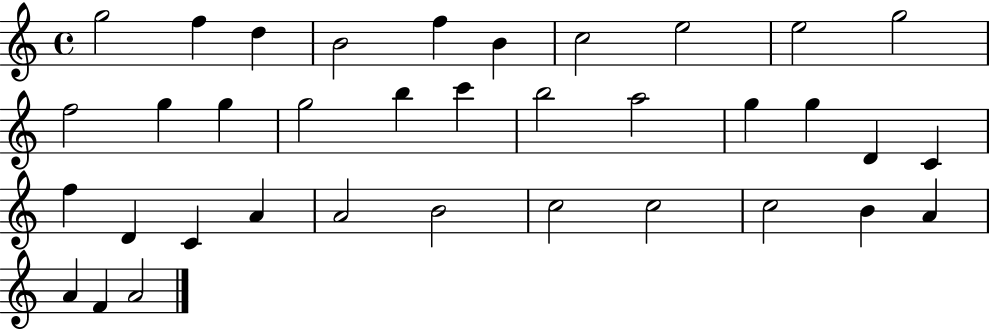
G5/h F5/q D5/q B4/h F5/q B4/q C5/h E5/h E5/h G5/h F5/h G5/q G5/q G5/h B5/q C6/q B5/h A5/h G5/q G5/q D4/q C4/q F5/q D4/q C4/q A4/q A4/h B4/h C5/h C5/h C5/h B4/q A4/q A4/q F4/q A4/h